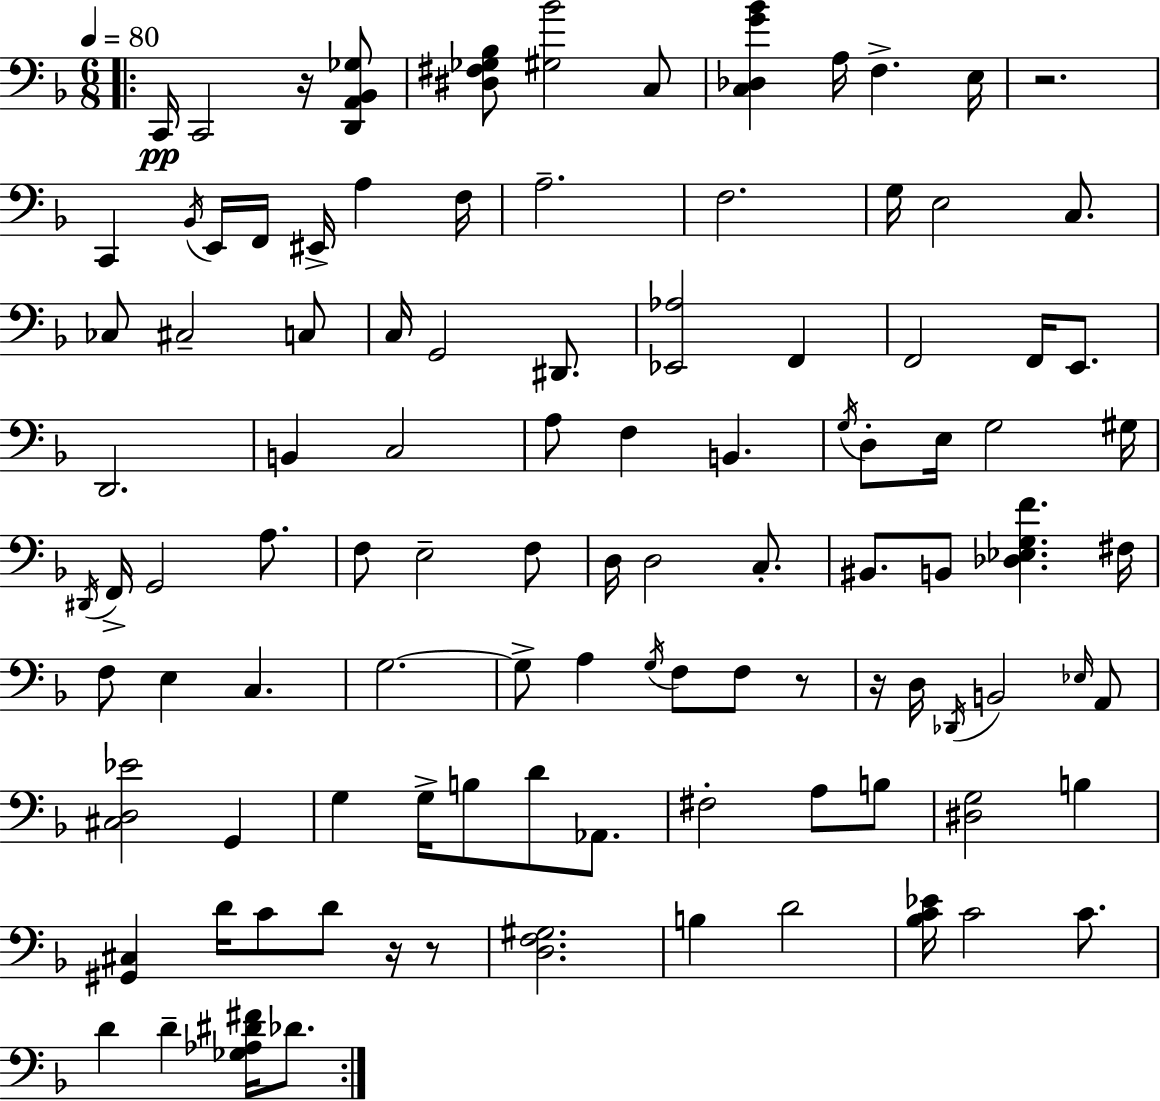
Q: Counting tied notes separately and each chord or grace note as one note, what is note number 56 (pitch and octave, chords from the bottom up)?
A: B2